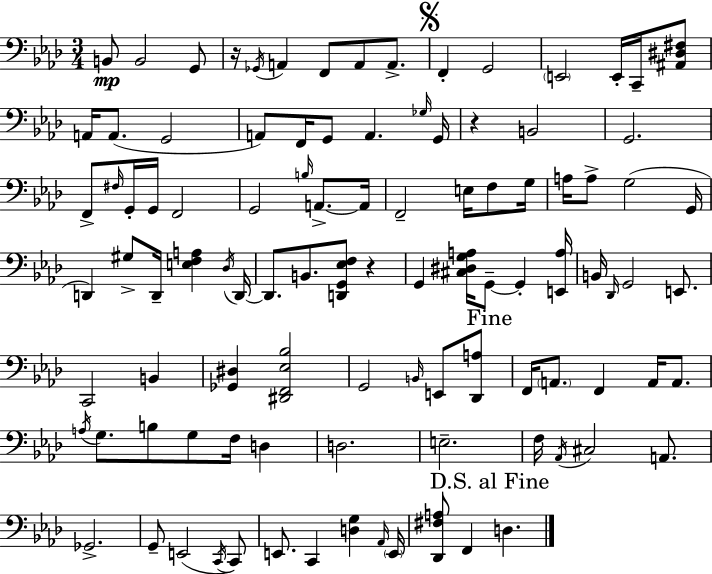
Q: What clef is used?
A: bass